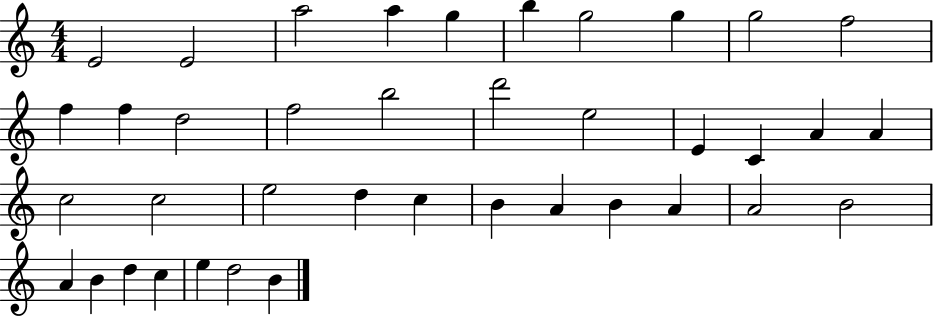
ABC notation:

X:1
T:
M:4/4
L:1/8
K:C
E4 E4 | a4 a2 g2 | b2 g4 g2 | g4 f4 |
f2 f2 d4 | f4 b4 | d'4 e4 | E2 C2 A2 A2 |
c4 c4 | e4 d2 c2 | B2 A2 B2 A2 | A4 B4 |
A2 B2 d2 c2 | e2 d4 B2 |]